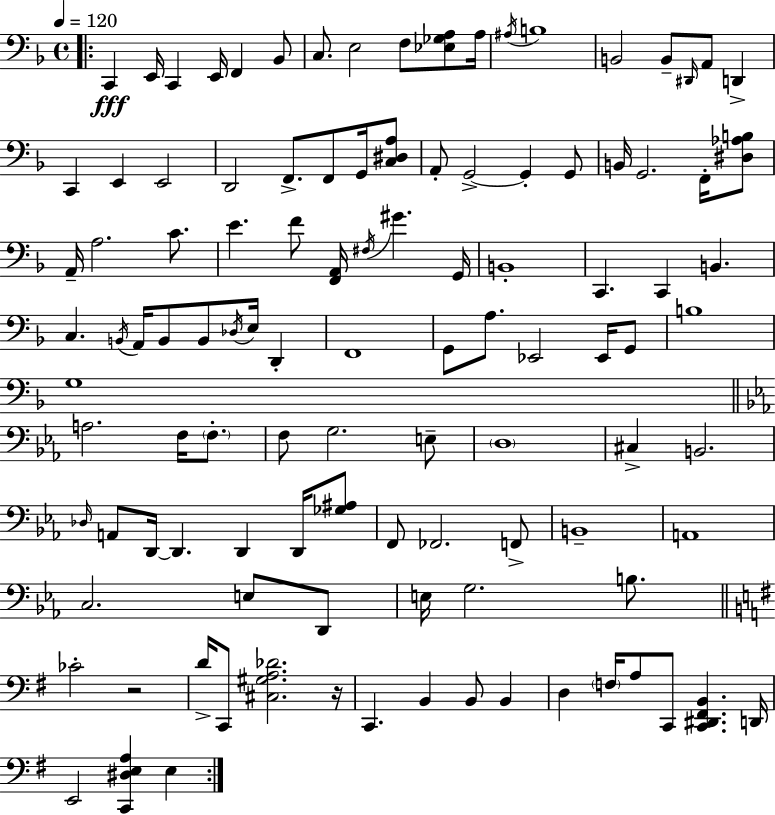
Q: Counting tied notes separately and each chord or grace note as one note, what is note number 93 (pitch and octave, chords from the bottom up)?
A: C2